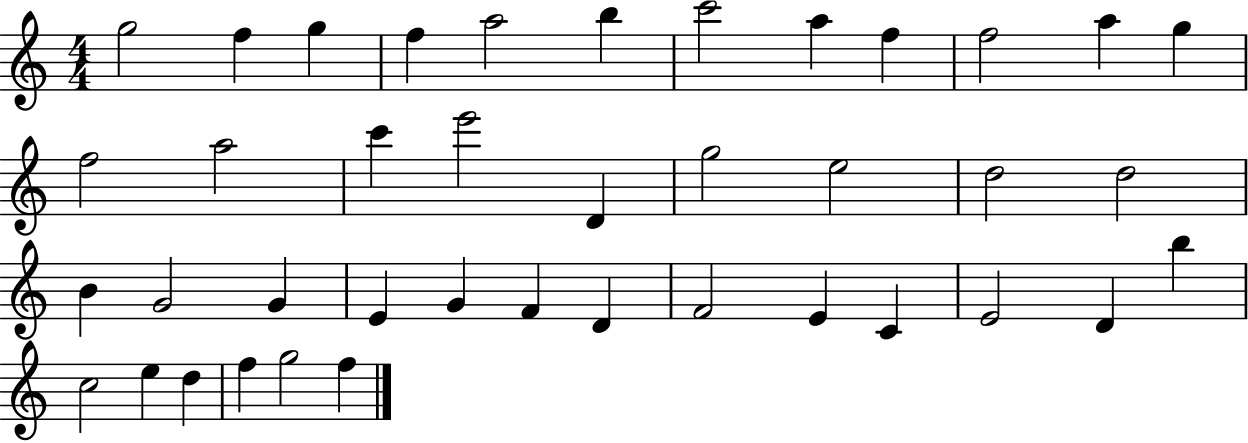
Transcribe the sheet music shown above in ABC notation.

X:1
T:
M:4/4
L:1/8
K:C
g4 f2 g2 | f2 a4 b2 | c'4 a2 f2 | f4 a2 g2 |
f4 a4 | c'2 e'4 D2 | g4 e4 | d4 d4 |
B2 G4 G2 | E2 G2 F2 D2 | F4 E2 C2 | E4 D2 b2 |
c4 e2 d2 | f2 g4 f2 |]